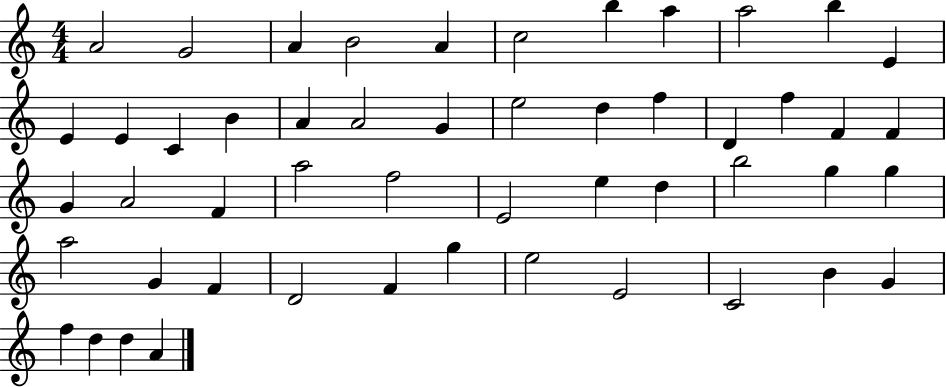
{
  \clef treble
  \numericTimeSignature
  \time 4/4
  \key c \major
  a'2 g'2 | a'4 b'2 a'4 | c''2 b''4 a''4 | a''2 b''4 e'4 | \break e'4 e'4 c'4 b'4 | a'4 a'2 g'4 | e''2 d''4 f''4 | d'4 f''4 f'4 f'4 | \break g'4 a'2 f'4 | a''2 f''2 | e'2 e''4 d''4 | b''2 g''4 g''4 | \break a''2 g'4 f'4 | d'2 f'4 g''4 | e''2 e'2 | c'2 b'4 g'4 | \break f''4 d''4 d''4 a'4 | \bar "|."
}